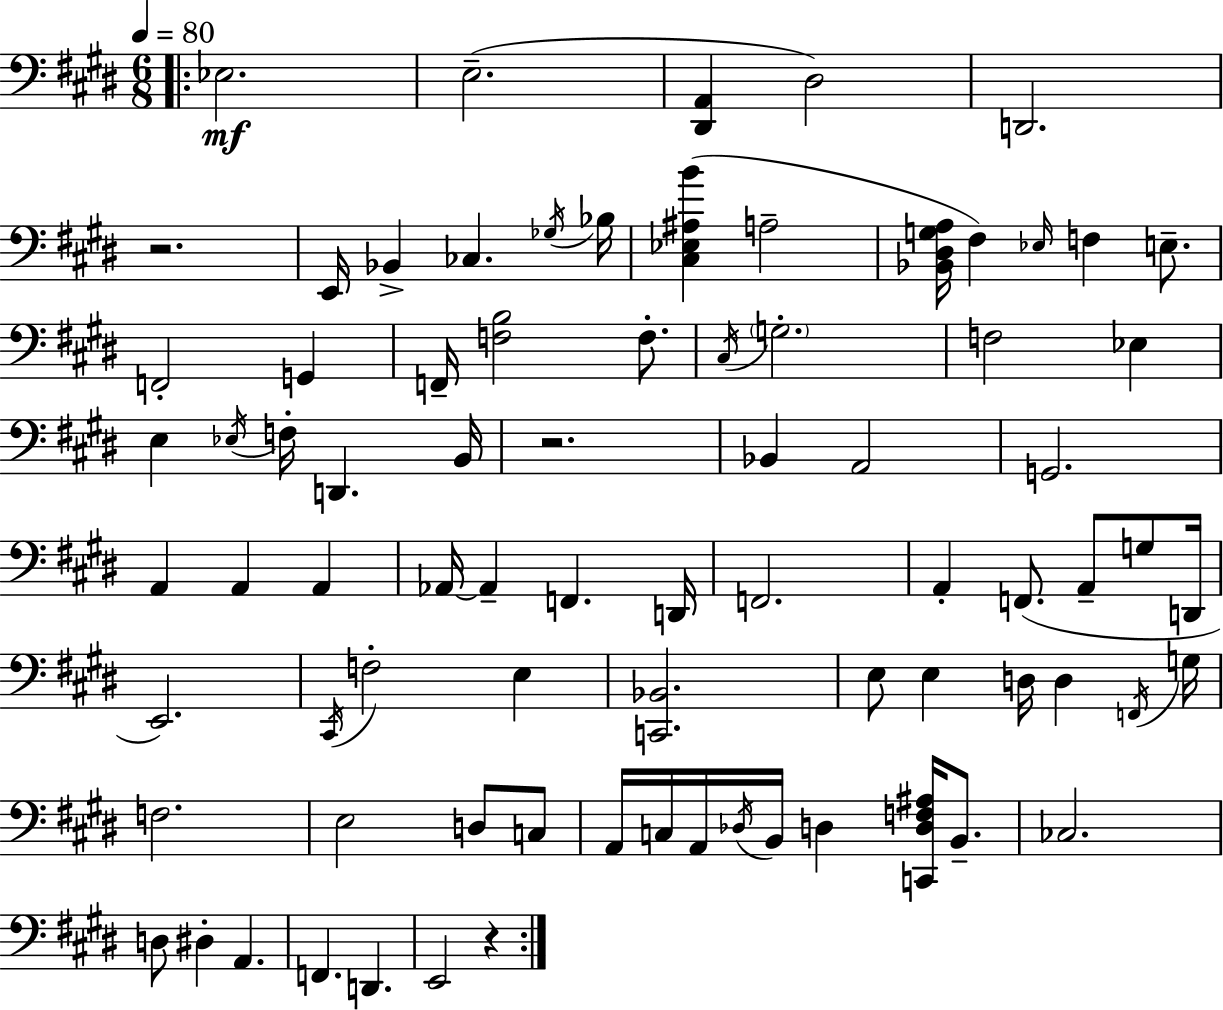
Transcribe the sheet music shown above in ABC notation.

X:1
T:
M:6/8
L:1/8
Q:1/4=80
K:E clef=bass
|: !mf!_E,6 | (!tenuto!E,6 | [D,,A,,]2 D,4) | =D,,6 |
z6 | E,,/2 !accent!_B,,2 _C,3 {/_G,/2} _B,/2 | ([C,_E,^A,B]2 !tenuto!=A,4 | [_B,,D,=G,A,]/2 F,2) {_E,/2} =F,2 !tenuto!=E,3/2 |
.=F,,4 =G,,2 | !tenuto!=F,,/2 [=F,B,]4 .=F,3/2 | {/C,/2} .=G,6 | =F,4 _E,2 |
E,2 {/_E,/2} .=F,/2 =D,,3 B,,/2 | z6 | _B,,2 A,,4 | =G,,6 |
A,,2 A,,2 A,,2 | _A,,/2- !tenuto!_A,,2 =F,,3 =D,,/2 | =F,,6 | .A,,2 (=F,,3/2 !tenuto!A,, =G, =D,,/2 |
E,,6) | {/C,,/2} .=F,4 E,2 | [=C,,_B,,]6 | E, E,2 =D,/2 =D,2 {/=F,,/2} =G,/2 |
=F,6 | E,4 =D, =C, | A,,/2 =C,/2 A,,/2 {/_D,/2} B,,/2 =D,2 [=C,,=D,=F,^A,]/2 !tenuto!B,,3/2 | _C,6 |
=D, .^D,2 A,,3 | =F,,3 =D,,3 | E,,4 z2 :|